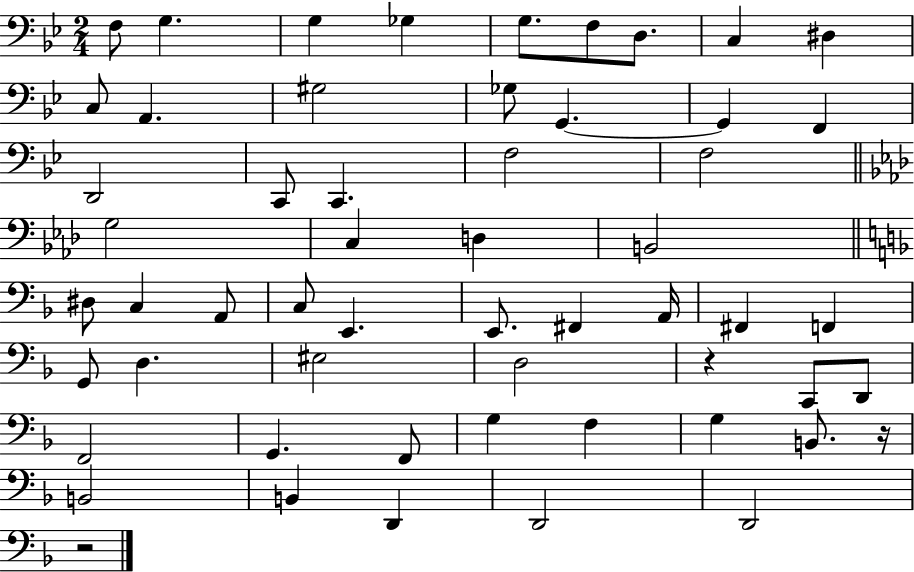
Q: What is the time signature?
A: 2/4